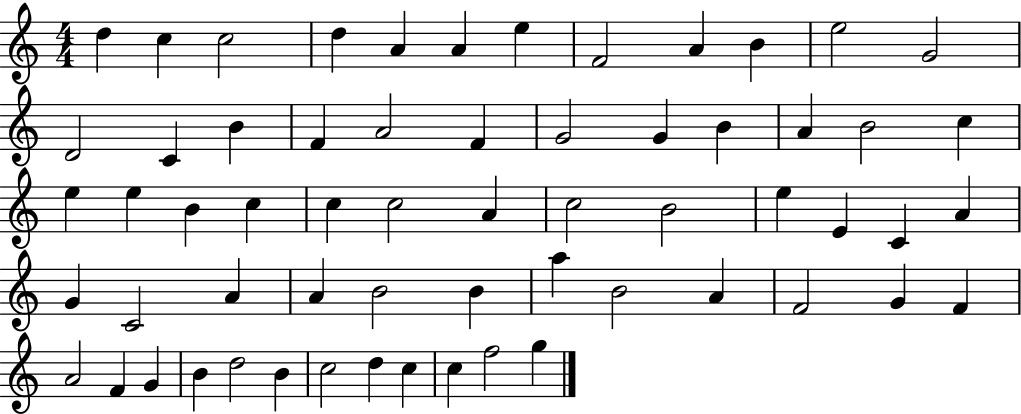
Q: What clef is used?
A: treble